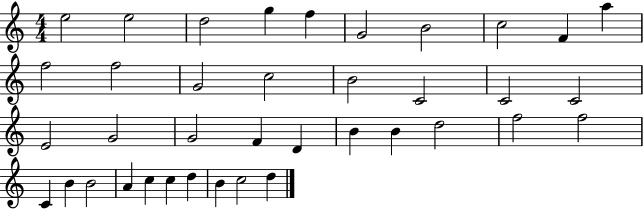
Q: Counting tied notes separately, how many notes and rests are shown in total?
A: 38